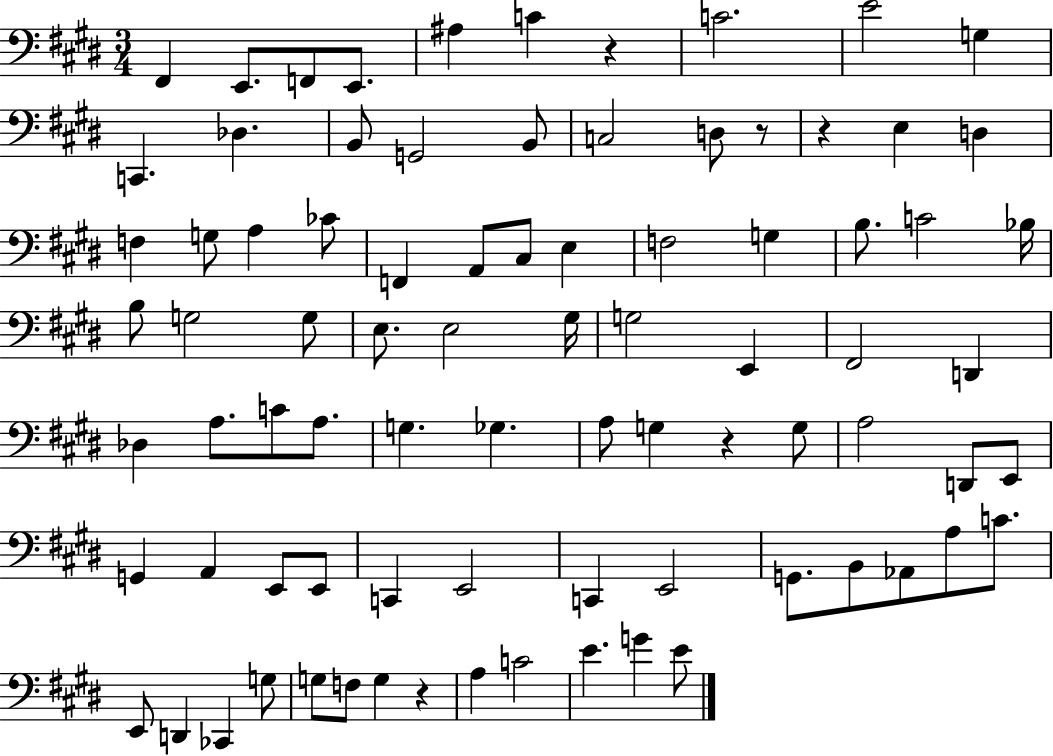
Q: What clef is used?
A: bass